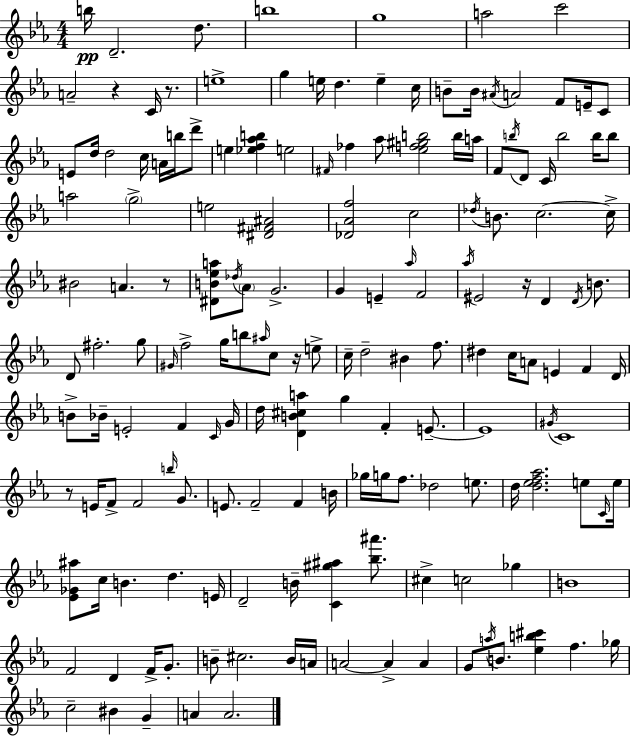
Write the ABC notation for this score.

X:1
T:
M:4/4
L:1/8
K:Cm
!pp!=b/2 !tenuto!D6 d3/2 | =b8 | g8 | =a4 c'4 |
!tenuto!=A4 z2 C/2 z3/2 | !accent!=e8 | g2 =e/2 d3 !tenuto!=e2 c/2 | !tenuto!=B =B/2 {/^A/2} =A4 F !tenuto!=E/2 C |
=E d/2 d4 c/2 =A/2 =b/2 !accent!d' | =e2 [_efa=b]2 =e4 | {^F/2} _f2 a [e=f^g=b]4 =b/2 =a/2 | F {/=b/2} D C/2 =b4 =b/2 =b |
=a4 !accent!g4 | =e4 [^D^F^A]4 | [_DAf]4 c4 | {/_d/2} =B3/2 c6- !accent!c/2 |
^B4 =A3 z | [^D=Be=a] {/_d/2} _A !accent!G6 | G2 !tenuto!=E2 {a/2} F4 | {/a/2} ^E4 z/2 D2 {/D/2} =B3/2 |
D .^f6 g | {^G/2} !accent!f4 =g/2 =b {^a/2} c z/2 !accent!=e | !tenuto!c/2 !tenuto!d4 ^B2 f3/2 | ^d2 c/2 =A =E2 F2 =D/2 |
!accent!=B !tenuto!_B/2 .=E4 F2 {C/2} G/2 | d/2 [D=B^c=a]2 g2 .F2 !tenuto!=E3/2- | =E8 | {/^G/2} C8 |
z =E/2 !accent!F F4 {=b/2} G3/2 | =E3/2 !tenuto!F4 F2 =B/2 | _g/2 =g/2 f3/2 _d4 =e3/2 | d/2 [defa]6 =e {C/2} =e/2 |
[E_G^a] c/2 =B3 d3 =E/2 | !tenuto!D4 !tenuto!=B/2 [C^g^a]2 [_b^a']3/2 | !accent!^c2 =c4 _g2 | =B8 |
F4 D2 !accent!F/2 .G3/2 | !tenuto!=B ^c6 =B/2 =A/2 | =A4- !accent!=A2 =A2 | G {/=a/2} =B3/2 [e=b^c']2 f3 _g/2 |
!tenuto!c4 ^B2 !tenuto!G2 | =A2 =A6 |]